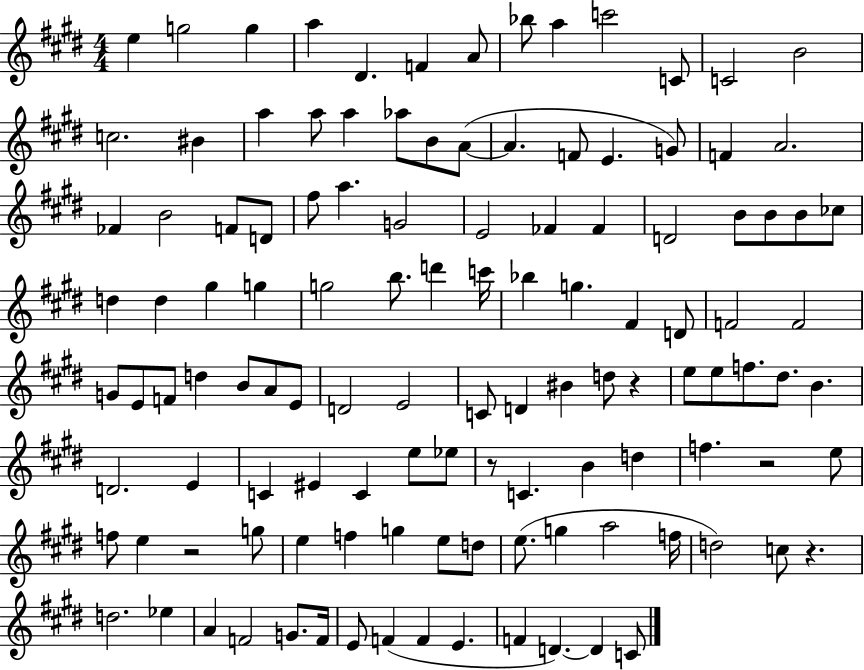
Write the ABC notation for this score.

X:1
T:
M:4/4
L:1/8
K:E
e2 =g4 =g2 | a2 D3 =F2 A | _b a2 =c'4 =C | =C4 B4 |
=c6 ^B2 | a2 a a2 _a B (=A- | A3 =F E3 =G) | =F2 A6 |
_F2 B4 =F =D | f a3 =G4 | E4 _F2 _F2 | =D4 B B B _c |
=d2 =d2 g2 =g2 | =g4 b3/2 =d'2 =c'/2 | _b2 =g3 F2 =D | =F4 =F4 |
=G E =F =d2 B A E | =D4 E4 | =C =D2 ^B2 =d z2 | e e =f3/2 d3/2 B3 |
=D6 E2 | =C2 ^E2 =C2 =e _e | z =C3 B2 =d2 | =f3 z4 e |
=f e2 z4 =g | e2 =f2 =g2 e =d | (e3/2 =g2 a4 =f/2 | =d4) =c z3 |
=d6 _e2 | A2 =F4 =G3/2 =F/2 | E (=F2 =F2 E3 | =F2 =D3-) =D2 =C |]